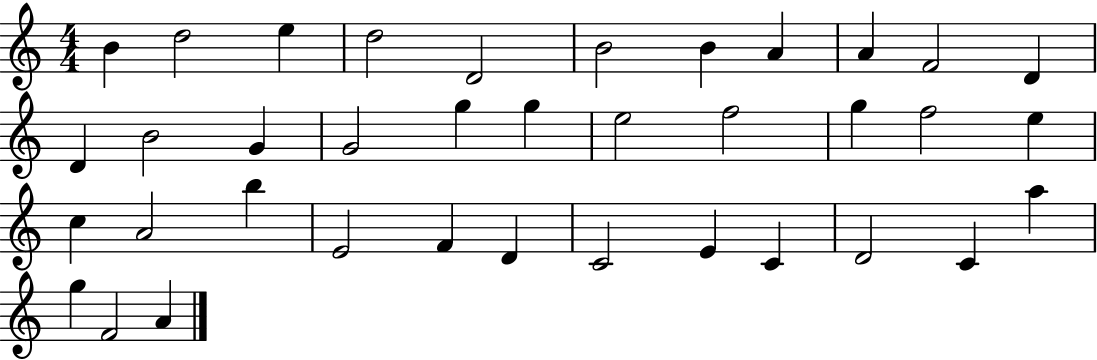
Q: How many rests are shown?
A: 0